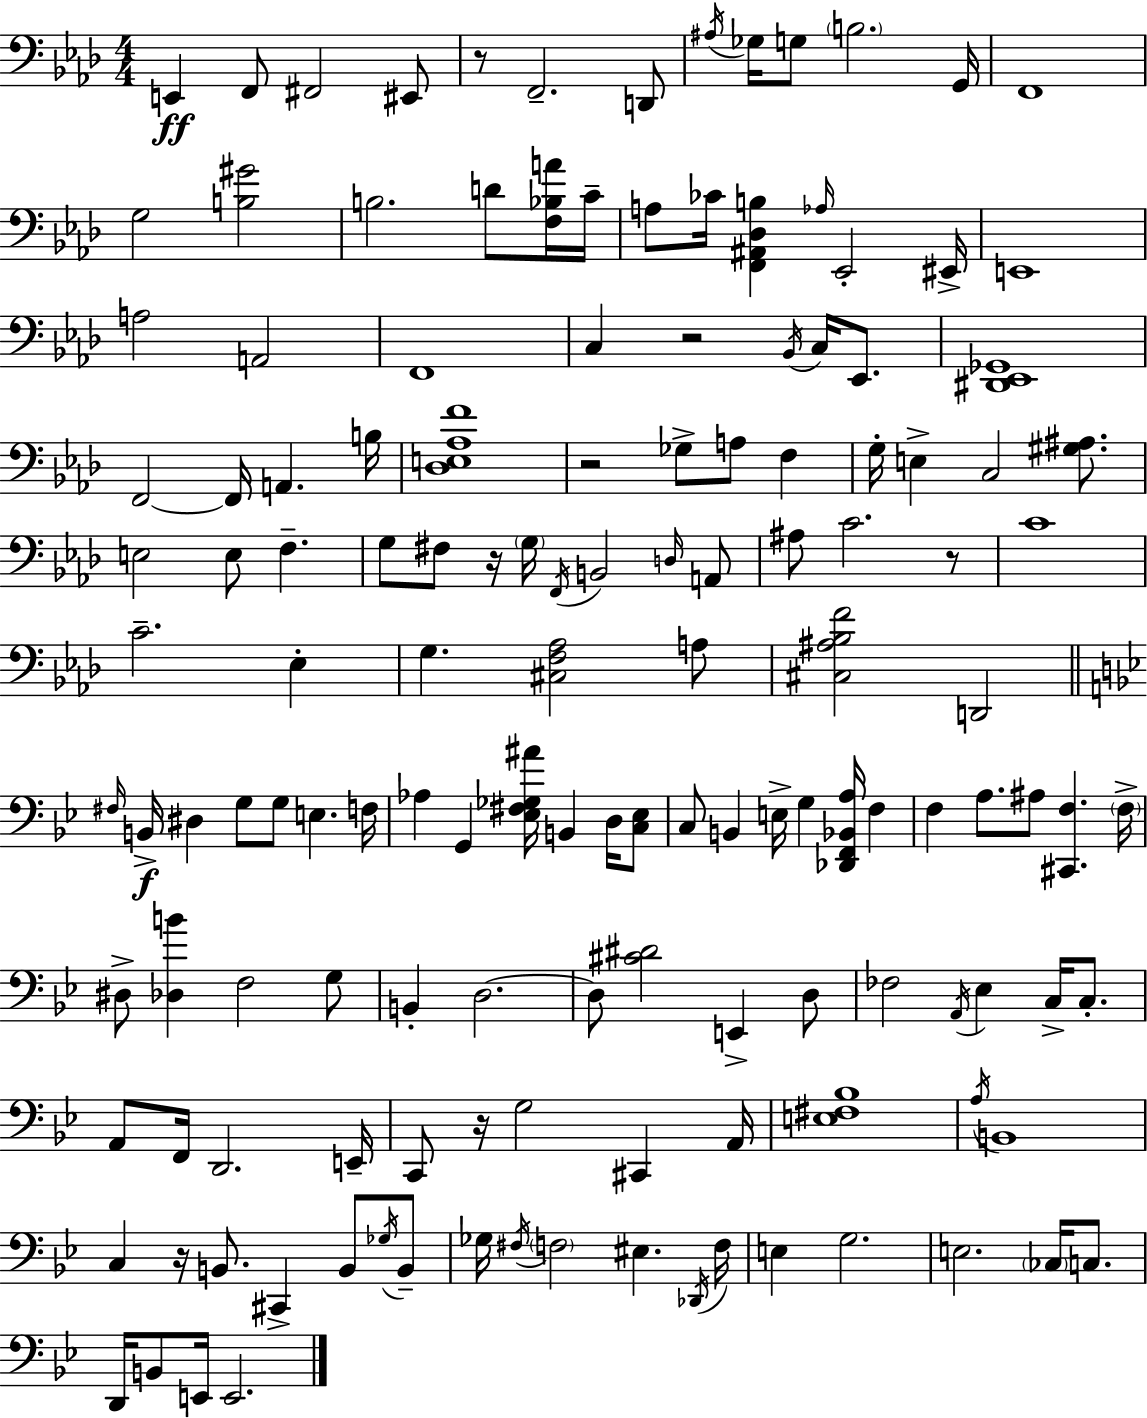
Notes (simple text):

E2/q F2/e F#2/h E#2/e R/e F2/h. D2/e {A#3/s} Gb3/s G3/e B3/h. G2/s F2/w G3/h [B3,G#4]/h B3/h. D4/e [F3,Bb3,A4]/s C4/s A3/e Cb4/s [F2,A#2,Db3,B3]/q {Ab3/s} Eb2/h E#2/s E2/w A3/h A2/h F2/w C3/q R/h {Bb2/s} C3/s Eb2/e. [D#2,Eb2,Gb2]/w F2/h F2/s A2/q. B3/s [Db3,E3,Ab3,F4]/w R/h Gb3/e A3/e F3/q G3/s E3/q C3/h [G#3,A#3]/e. E3/h E3/e F3/q. G3/e F#3/e R/s G3/s {F2/s} B2/h {D3/s} A2/e A#3/e C4/h. R/e C4/w C4/h. Eb3/q G3/q. [C#3,F3,Ab3]/h A3/e [C#3,A#3,Bb3,F4]/h D2/h {F#3/s} B2/s D#3/q G3/e G3/e E3/q. F3/s Ab3/q G2/q [Eb3,F#3,Gb3,A#4]/s B2/q D3/s [C3,Eb3]/e C3/e B2/q E3/s G3/q [Db2,F2,Bb2,A3]/s F3/q F3/q A3/e. A#3/e [C#2,F3]/q. F3/s D#3/e [Db3,B4]/q F3/h G3/e B2/q D3/h. D3/e [C#4,D#4]/h E2/q D3/e Fb3/h {A2/s} Eb3/q C3/s C3/e. A2/e F2/s D2/h. E2/s C2/e R/s G3/h C#2/q A2/s [E3,F#3,Bb3]/w {A3/s} B2/w C3/q R/s B2/e. C#2/q B2/e {Gb3/s} B2/e Gb3/s {F#3/s} F3/h E#3/q. {Db2/s} F3/s E3/q G3/h. E3/h. Cb3/s C3/e. D2/s B2/e E2/s E2/h.